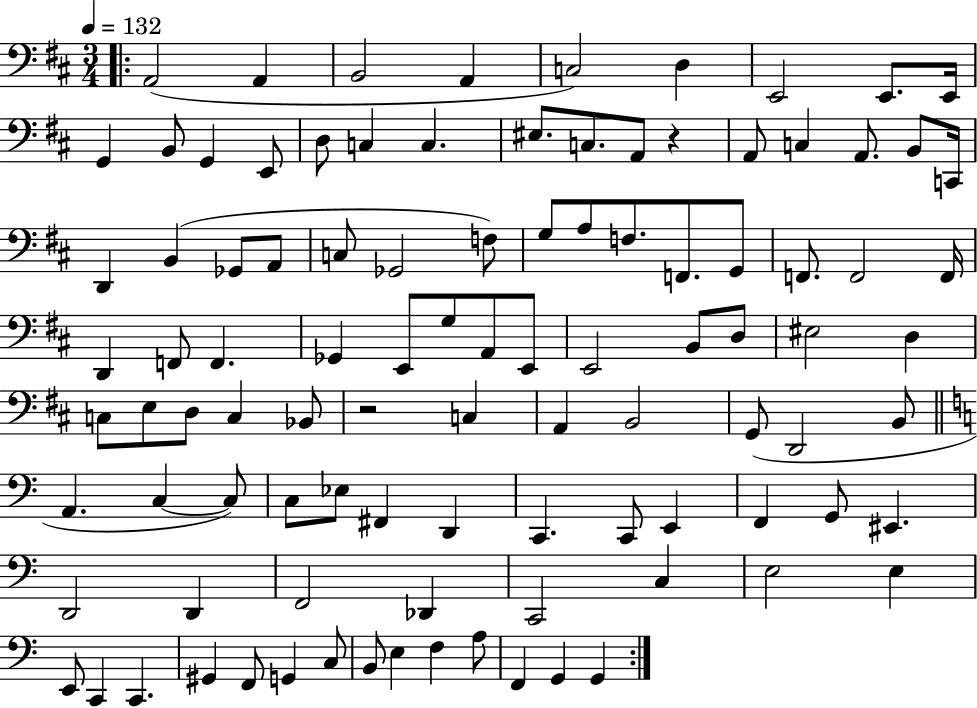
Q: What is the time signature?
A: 3/4